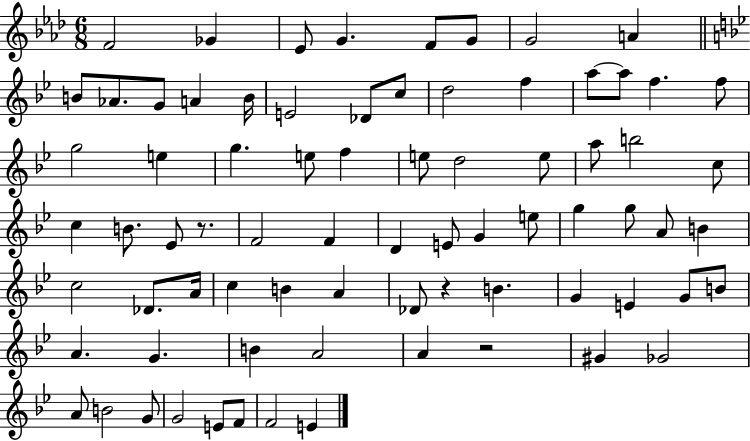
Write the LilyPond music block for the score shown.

{
  \clef treble
  \numericTimeSignature
  \time 6/8
  \key aes \major
  f'2 ges'4 | ees'8 g'4. f'8 g'8 | g'2 a'4 | \bar "||" \break \key bes \major b'8 aes'8. g'8 a'4 b'16 | e'2 des'8 c''8 | d''2 f''4 | a''8~ a''8 f''4. f''8 | \break g''2 e''4 | g''4. e''8 f''4 | e''8 d''2 e''8 | a''8 b''2 c''8 | \break c''4 b'8. ees'8 r8. | f'2 f'4 | d'4 e'8 g'4 e''8 | g''4 g''8 a'8 b'4 | \break c''2 des'8. a'16 | c''4 b'4 a'4 | des'8 r4 b'4. | g'4 e'4 g'8 b'8 | \break a'4. g'4. | b'4 a'2 | a'4 r2 | gis'4 ges'2 | \break a'8 b'2 g'8 | g'2 e'8 f'8 | f'2 e'4 | \bar "|."
}